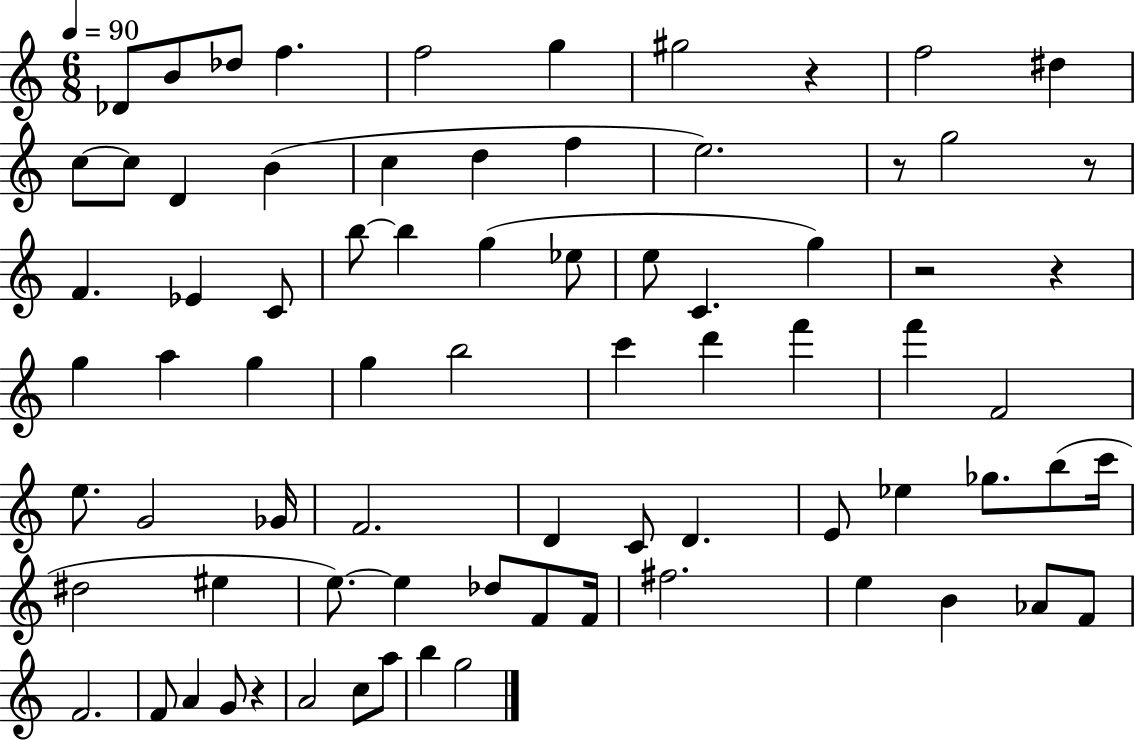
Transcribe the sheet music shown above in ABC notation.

X:1
T:
M:6/8
L:1/8
Q:1/4=90
K:C
_D B _d f3 | f4 g2 | ^g4 z2 | f4 ^d2 |
c- c D2 (B2 | c2 d2 f2 | e6) | z g4 z |
F3 _E2 C | b- b2 (g2 _e | e C3 g2) | z4 z2 |
g2 a2 g2 | g2 b4 | c'2 d'2 f'2 | f'2 F4 |
e3/2 G4 _G/2 | F6 | D2 C D3 | E _e2 _g3/2 (b c'/2 |
^d4 ^e2 | e3/2-) e2 _d F F/2 | ^f6 | e2 B2 _A F |
F6 | F A2 G z2 | A4 c a | b2 g4 |]